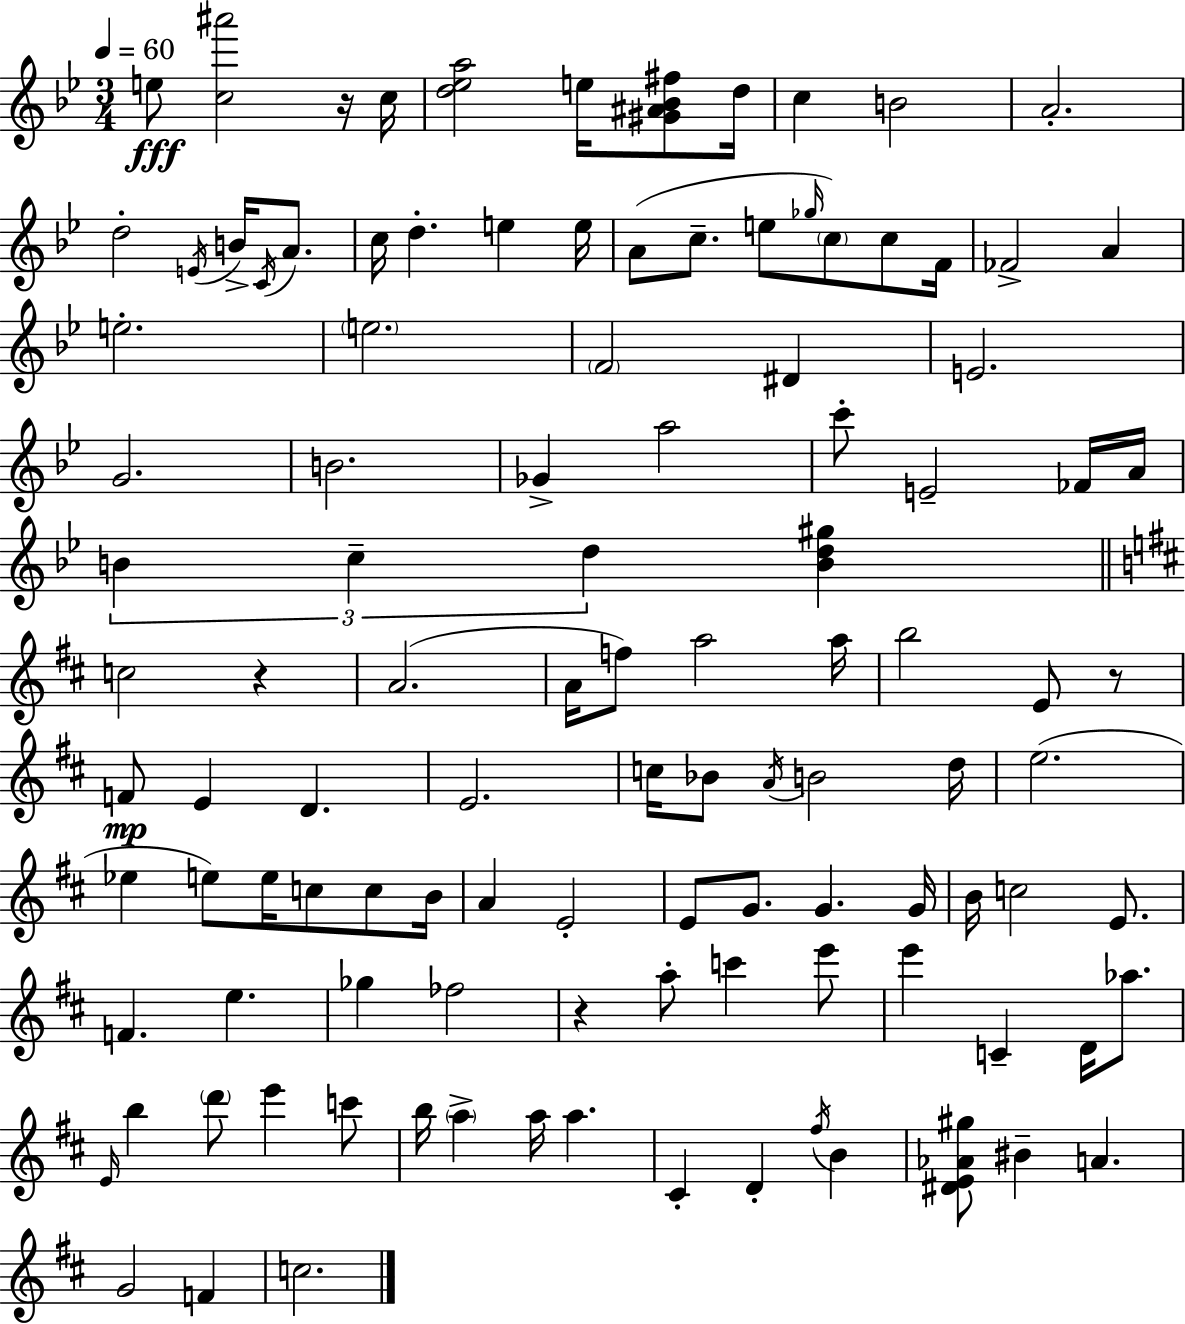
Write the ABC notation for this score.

X:1
T:
M:3/4
L:1/8
Q:1/4=60
K:Gm
!fff!=e [c^a']4 z/2 c/2 | [dea]4 =e/2 [^G^AB^f] d/2 | c2 =B4 | .A6 |
.d4 {/=E/2} !accent!=B/2 {/C/2} A3/2 | c/2 .d3 =e2 =e/2 | (A !tenuto!c3/2 =e {_g/2} c) c F/2 | !accent!_F4 A2 |
.=e6 | =e6 | F4 ^D2 | =E6 |
G6 | =B6 | !accent!_G2 a4 | .c' !tenuto!=E4 _F/2 A/2 |
(3=B2 !tenuto!c2 d2 [=Bd^g]2 ||
K:D
=c4 z2 | (A6 | A/2 =f) a4 a/2 | b4 E z |
!mp!=F E2 D3 | E6 | =c/2 _B {/A/2} =B4 d/2 | (e6 |
_e2 =e) =e/2 =c =c B/2 | A2 .E4 | E G3/2 G3 G/2 | B/2 =c4 E3/2 |
=F3 e3 | _g2 _f4 | z2 .a =c'2 e' | e'2 !tenuto!=C2 D/2 _a3/2 |
{E/2} b2 d' e'2 =c' | b/2 !accent!a2 a/2 a3 | .C2 .D2 {/f/2} B2 | [^DE_A^g] !tenuto!^B2 =A3 |
G4 =F2 | =c6 |]